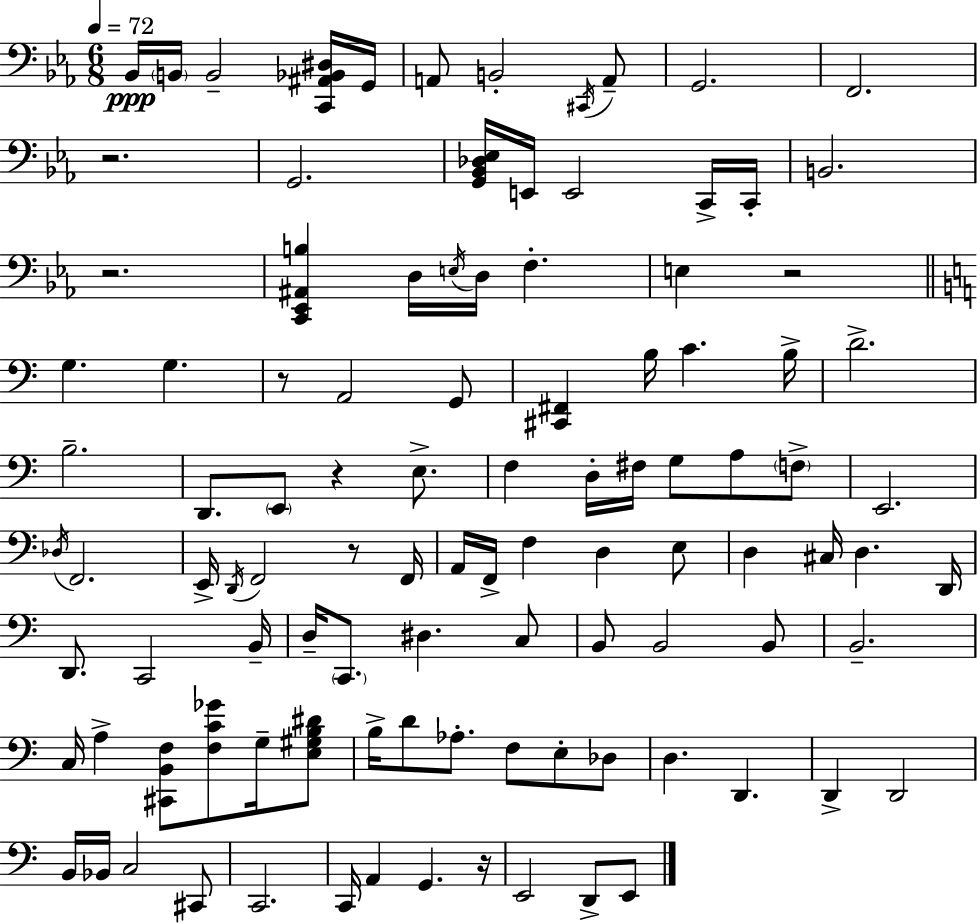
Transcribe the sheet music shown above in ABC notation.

X:1
T:
M:6/8
L:1/8
Q:1/4=72
K:Cm clef=bass
!ppp!B,,/2 =B,,/2 !tenuto!=B,,4 [C,,^A,,_B,,^D,]/2 G,,/2 | =A,, .=B,,4 {/^C,,/2} !tenuto!=A,, | G,,6 | F,,6 |
z6 | G,,6 | [G,,B,,_D,E,]/2 =E,,/2 =E,,4 !accent!C,,/2 .C,,/2 | =B,,6 |
z6 | [C,,E,,^A,,=B,]2 D,/2 {/=E,/2} D,/2 .F,3 | =E,2 z4 ||
K:Am clef=bass
G,3 G,3 | z A,,4 G,, | [^C,,^F,,]2 B,/2 =C3 !accent!B,/2 | !accent!D6 |
!tenuto!B,6 | D,,3/2 E,, z2 !accent!E,3/2 | F,2 .D,/2 ^F,/2 G, A, !accent!=F, | E,,6 |
{/_D,/2} F,,6 | !accent!E,,/2 {/D,,/2} F,,4 z F,,/2 | A,,/2 !accent!F,,/2 F,2 D,2 E, | D,2 ^C,/2 D,3 D,,/2 |
D,,3/2 C,,4 !tenuto!B,,/2 | !tenuto!D,/2 C,,3/2 ^D,3 C, | B,, B,,4 B,, | !tenuto!B,,6 |
C,/2 !accent!A,2 [^C,,B,,F,] [F,=C_G] !tenuto!=G,/2 [E,^G,B,^D] | !accent!B,/2 D ._A,3/2 F, .E, _D, | D,3 D,,3 | !accent!D,,2 D,,4 |
B,,/2 _B,,/2 C,4 ^C,, | C,,6 | C,,/2 A,,2 G,,3 z/2 | E,,4 !accent!D,, E,, |]